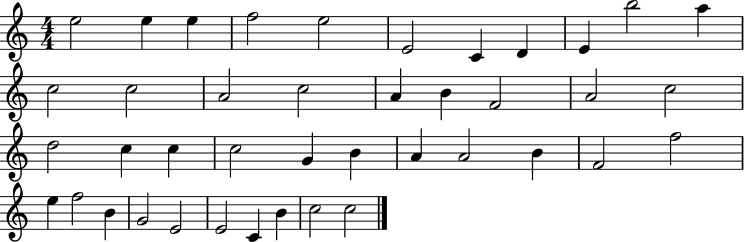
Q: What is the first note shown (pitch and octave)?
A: E5